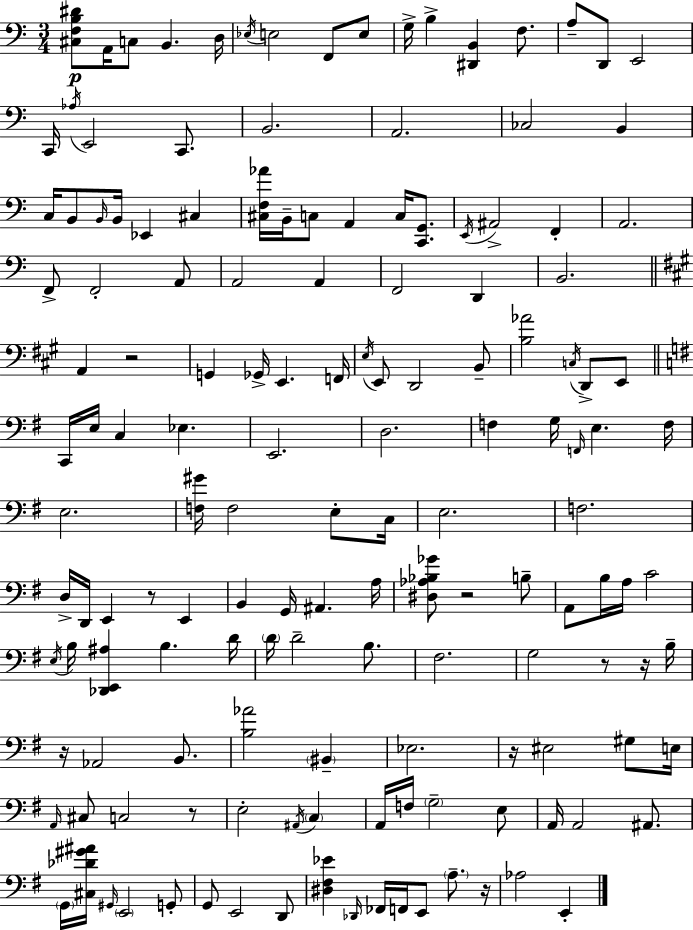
{
  \clef bass
  \numericTimeSignature
  \time 3/4
  \key a \minor
  <cis f b dis'>8\p a,16 c8 b,4. d16 | \acciaccatura { ees16 } e2 f,8 e8 | g16-> b4-> <dis, b,>4 f8. | a8-- d,8 e,2 | \break c,16 \acciaccatura { aes16 } e,2 c,8. | b,2. | a,2. | ces2 b,4 | \break c16 b,8 \grace { b,16 } b,16 ees,4 cis4 | <cis f aes'>16 b,16-- c8 a,4 c16 <c, g,>8. | \acciaccatura { e,16 } ais,2-> f,4-. | a,2. | \break f,8-> f,2-. a,8 | a,2 a,4 | f,2 d,4 | b,2. | \break \bar "||" \break \key a \major a,4 r2 | g,4 ges,16-> e,4. f,16 | \acciaccatura { e16 } e,8 d,2 b,8-- | <b aes'>2 \acciaccatura { c16 } d,8-> e,8 | \break \bar "||" \break \key e \minor c,16 e16 c4 ees4. | e,2. | d2. | f4 g16 \grace { f,16 } e4. f16 | \break e2. | <f gis'>16 f2 e8-. c16 | e2. | f2. | \break d16-> d,16 e,4 r8 e,4 | b,4 g,16 ais,4. a16 | <dis aes bes ges'>8 r2 b8-- | a,8 b16 a16 c'2 | \break \acciaccatura { e16 } b16 <des, e, ais>4 b4. d'16 | \parenthesize d'16 d'2-- b8. | fis2. | g2 r8 r16 b16-- | \break r16 aes,2 b,8. | <b aes'>2 \parenthesize bis,4-- | ees2. | r16 eis2 gis8 e16 | \break \grace { a,16 } cis8 c2 r8 | e2-. \acciaccatura { ais,16 } \parenthesize c4 | a,16 f16 \parenthesize g2-- e8 | a,16 a,2 ais,8. | \break \parenthesize g,16 <cis des' gis' ais'>16 \grace { gis,16 } \parenthesize e,2 g,8-. | g,8 e,2 d,8 | <dis fis ees'>4 \grace { des,16 } fes,16 f,16 e,8 \parenthesize a8.-- r16 | aes2 e,4-. | \break \bar "|."
}